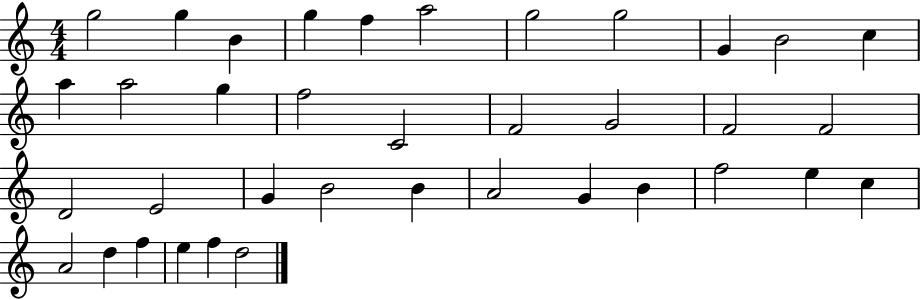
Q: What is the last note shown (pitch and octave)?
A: D5